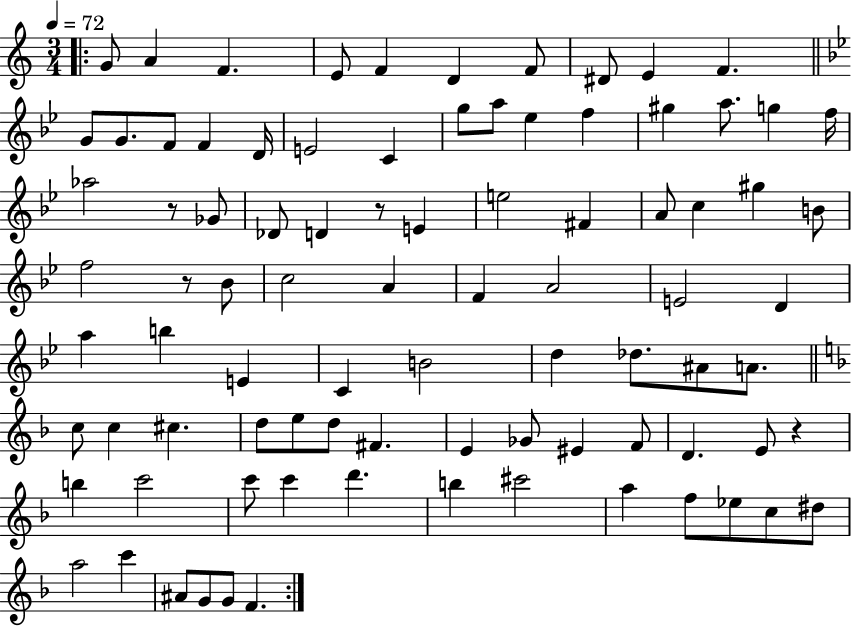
G4/e A4/q F4/q. E4/e F4/q D4/q F4/e D#4/e E4/q F4/q. G4/e G4/e. F4/e F4/q D4/s E4/h C4/q G5/e A5/e Eb5/q F5/q G#5/q A5/e. G5/q F5/s Ab5/h R/e Gb4/e Db4/e D4/q R/e E4/q E5/h F#4/q A4/e C5/q G#5/q B4/e F5/h R/e Bb4/e C5/h A4/q F4/q A4/h E4/h D4/q A5/q B5/q E4/q C4/q B4/h D5/q Db5/e. A#4/e A4/e. C5/e C5/q C#5/q. D5/e E5/e D5/e F#4/q. E4/q Gb4/e E#4/q F4/e D4/q. E4/e R/q B5/q C6/h C6/e C6/q D6/q. B5/q C#6/h A5/q F5/e Eb5/e C5/e D#5/e A5/h C6/q A#4/e G4/e G4/e F4/q.